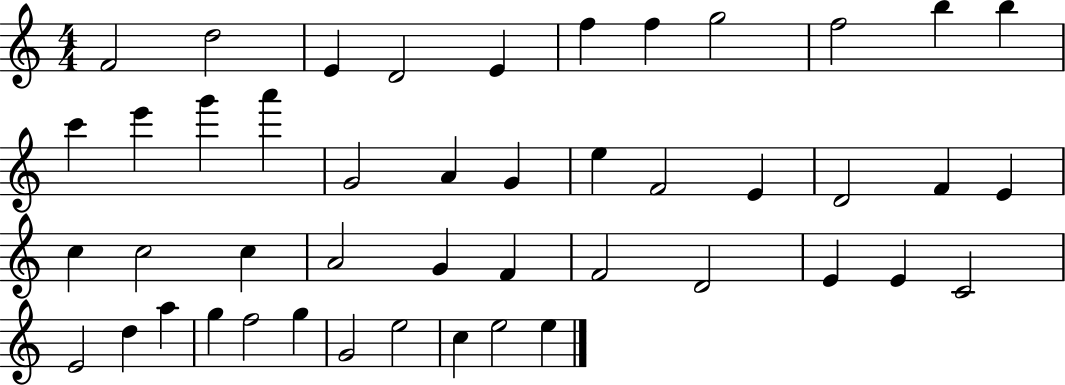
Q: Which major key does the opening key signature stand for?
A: C major